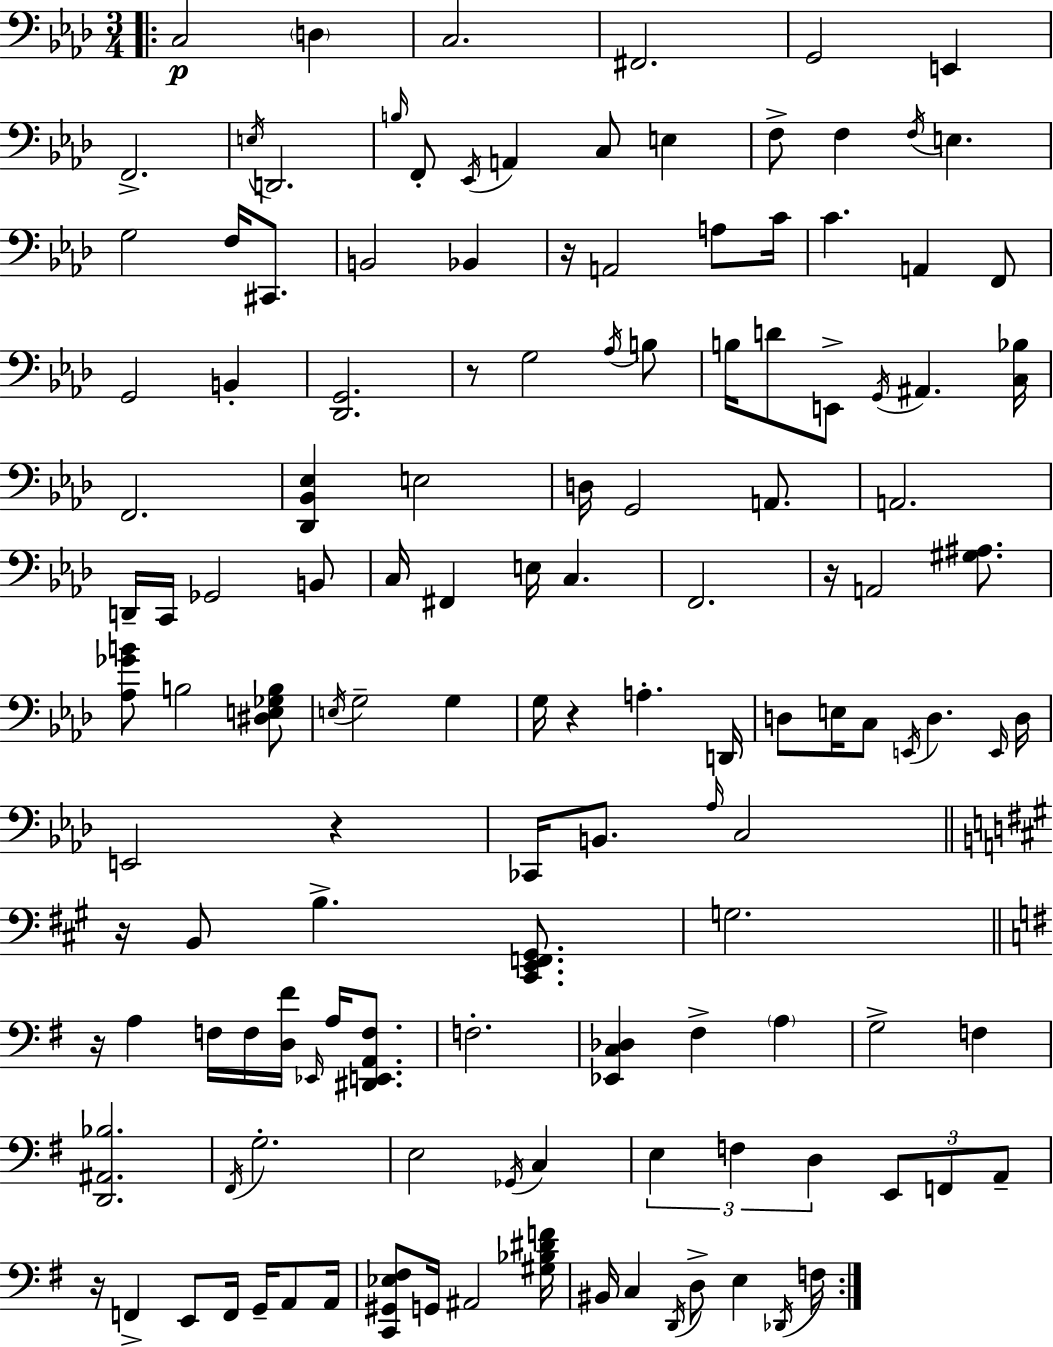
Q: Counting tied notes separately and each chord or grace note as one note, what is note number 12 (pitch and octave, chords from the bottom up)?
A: Eb2